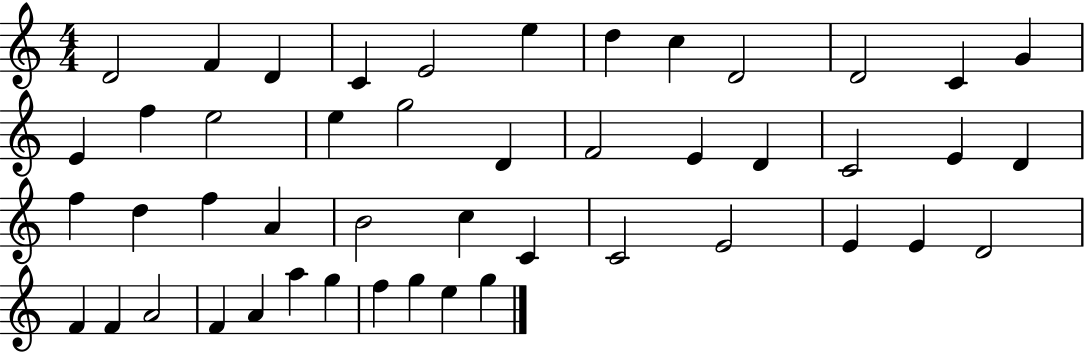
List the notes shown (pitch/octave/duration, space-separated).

D4/h F4/q D4/q C4/q E4/h E5/q D5/q C5/q D4/h D4/h C4/q G4/q E4/q F5/q E5/h E5/q G5/h D4/q F4/h E4/q D4/q C4/h E4/q D4/q F5/q D5/q F5/q A4/q B4/h C5/q C4/q C4/h E4/h E4/q E4/q D4/h F4/q F4/q A4/h F4/q A4/q A5/q G5/q F5/q G5/q E5/q G5/q